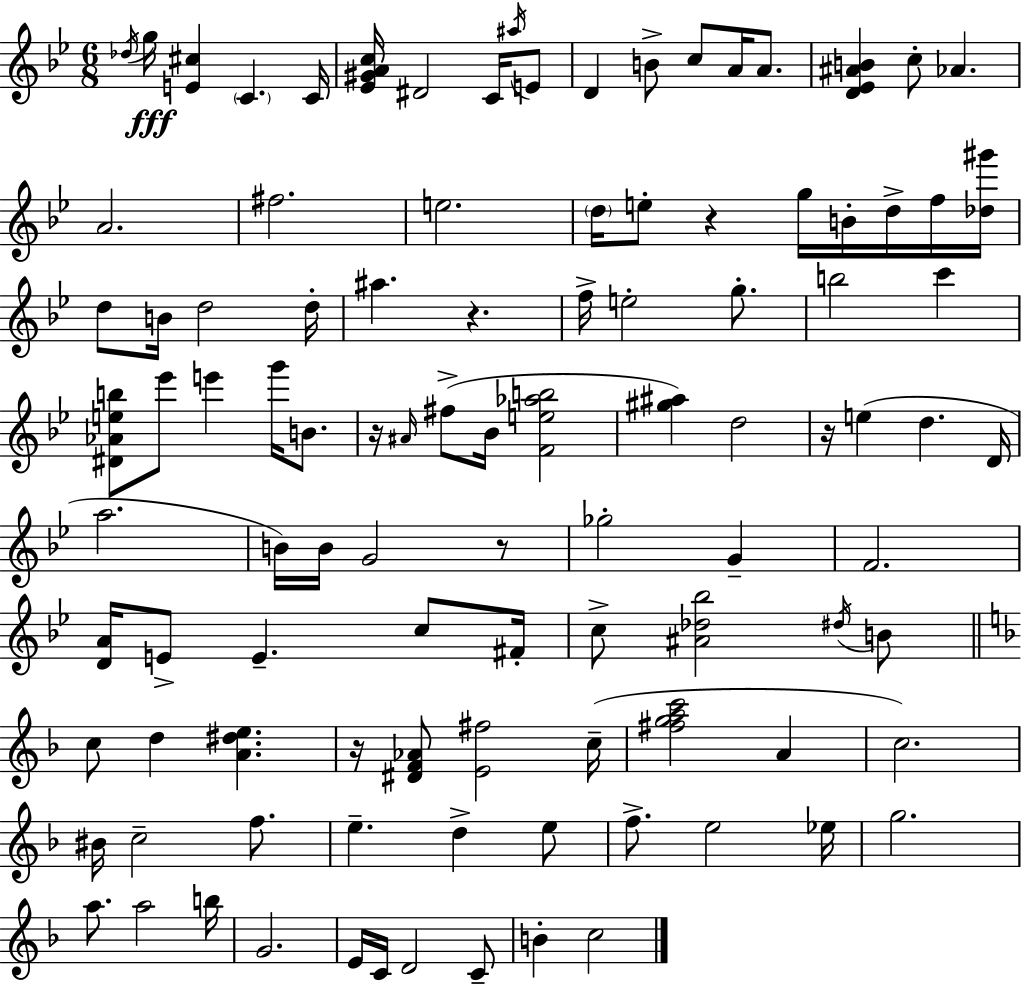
{Db5/s} G5/s [E4,C#5]/q C4/q. C4/s [Eb4,G#4,A4,C5]/s D#4/h C4/s {A#5/s} E4/e D4/q B4/e C5/e A4/s A4/e. [D4,Eb4,A#4,B4]/q C5/e Ab4/q. A4/h. F#5/h. E5/h. D5/s E5/e R/q G5/s B4/s D5/s F5/s [Db5,G#6]/s D5/e B4/s D5/h D5/s A#5/q. R/q. F5/s E5/h G5/e. B5/h C6/q [D#4,Ab4,E5,B5]/e Eb6/e E6/q G6/s B4/e. R/s {A#4/s} F#5/e Bb4/s [F4,E5,Ab5,B5]/h [G#5,A#5]/q D5/h R/s E5/q D5/q. D4/s A5/h. B4/s B4/s G4/h R/e Gb5/h G4/q F4/h. [D4,A4]/s E4/e E4/q. C5/e F#4/s C5/e [A#4,Db5,Bb5]/h {D#5/s} B4/e C5/e D5/q [A4,D#5,E5]/q. R/s [D#4,F4,Ab4]/e [E4,F#5]/h C5/s [F#5,G5,A5,C6]/h A4/q C5/h. B#4/s C5/h F5/e. E5/q. D5/q E5/e F5/e. E5/h Eb5/s G5/h. A5/e. A5/h B5/s G4/h. E4/s C4/s D4/h C4/e B4/q C5/h